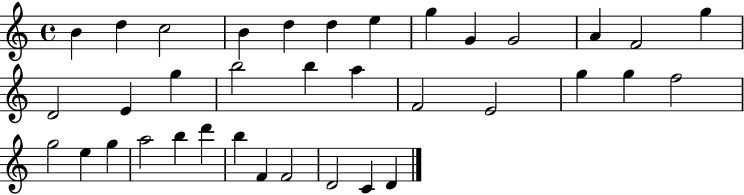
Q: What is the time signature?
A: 4/4